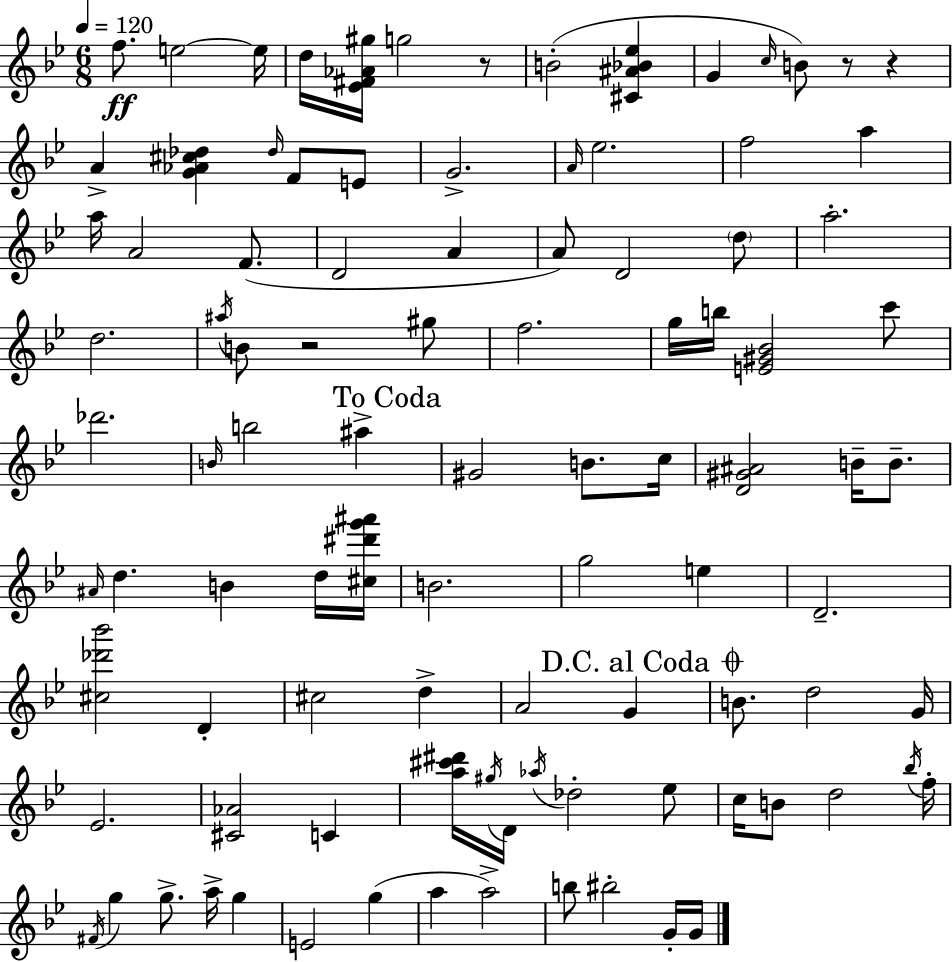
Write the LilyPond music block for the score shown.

{
  \clef treble
  \numericTimeSignature
  \time 6/8
  \key bes \major
  \tempo 4 = 120
  f''8.\ff e''2~ e''16 | d''16 <ees' fis' aes' gis''>16 g''2 r8 | b'2-.( <cis' ais' bes' ees''>4 | g'4 \grace { c''16 } b'8) r8 r4 | \break a'4-> <g' aes' cis'' des''>4 \grace { des''16 } f'8 e'8 | g'2.-> | \grace { a'16 } ees''2. | f''2 a''4 | \break a''16 a'2 f'8.( | d'2 a'4 | a'8) d'2 \parenthesize d''8 | a''2.-. | \break d''2. | \acciaccatura { ais''16 } b'8 r2 gis''8 | f''2. | g''16 b''16 <e' gis' bes'>2 c'''8 | \break des'''2. | \grace { b'16 } b''2 ais''4-> | \once \override Score.RehearsalMark.break-visibility = #begin-of-line-invisible \once \override Score.RehearsalMark.self-alignment-X = #RIGHT \mark "To Coda" gis'2 b'8. c''16 | <d' gis' ais'>2 b'16-- b'8.-- | \break \grace { ais'16 } d''4. b'4 d''16 <cis'' dis''' g''' ais'''>16 | b'2. | g''2 e''4 | d'2.-- | \break <cis'' des''' bes'''>2 d'4-. | cis''2 d''4-> | a'2 g'4 | \once \override Score.RehearsalMark.break-visibility = #begin-of-line-invisible \once \override Score.RehearsalMark.self-alignment-X = #RIGHT \mark "D.C. al Coda" <>^\markup { \musicglyph "scripts.coda" } b'8. d''2 g'16 | \break ees'2. | <cis' aes'>2 c'4 | <a'' cis''' dis'''>16 \acciaccatura { gis''16 } d'16 \acciaccatura { aes''16 } des''2-. ees''8 | c''16 b'8 d''2 \acciaccatura { bes''16 } f''16-. | \break \acciaccatura { fis'16 } g''4 g''8.-> a''16-> g''4 | e'2 g''4( | a''4 a''2->) | b''8 bis''2-. g'16-. g'16 | \break \bar "|."
}